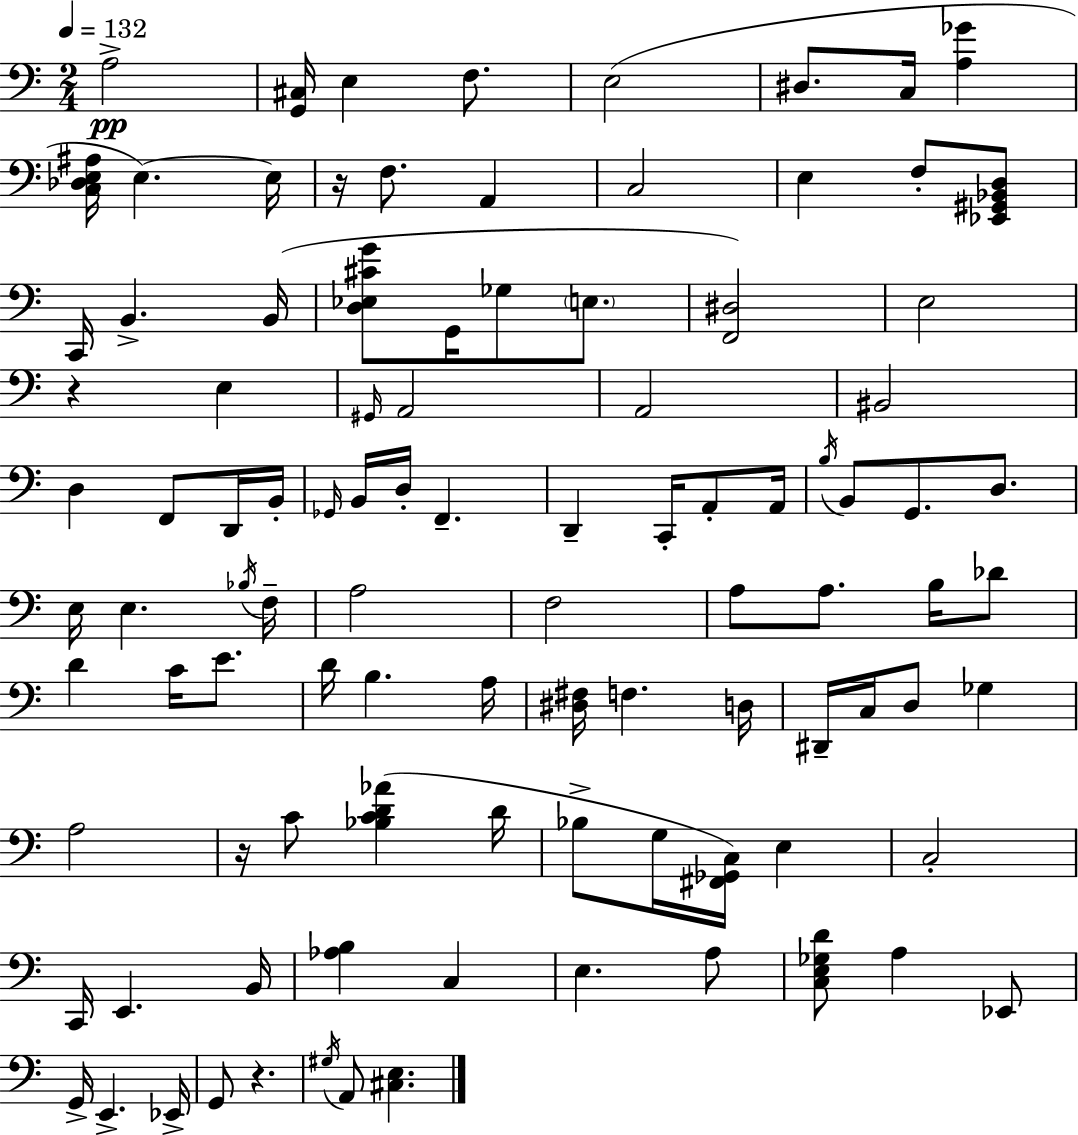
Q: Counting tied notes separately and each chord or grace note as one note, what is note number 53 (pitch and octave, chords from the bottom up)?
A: F3